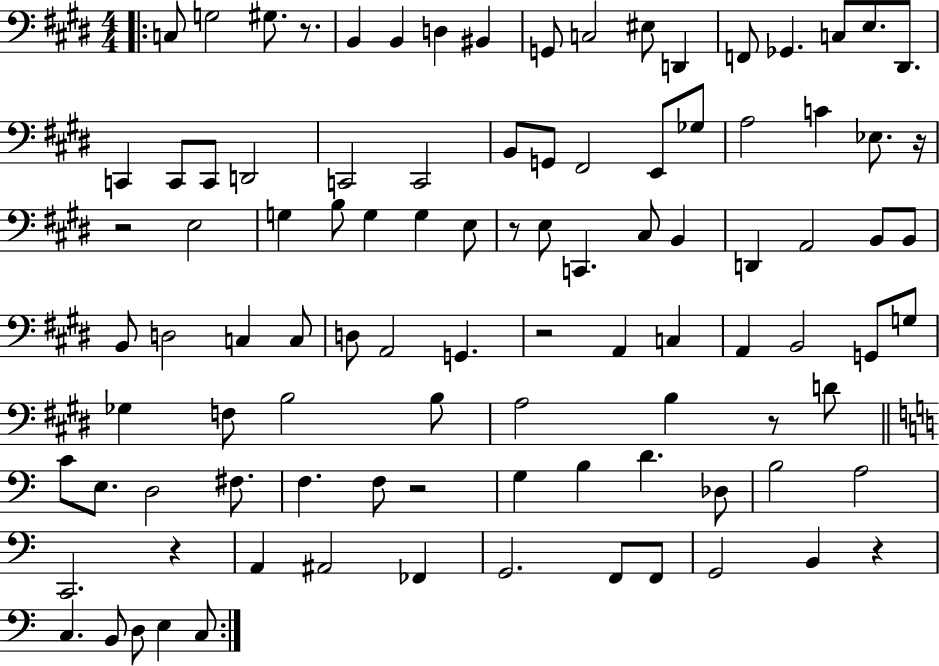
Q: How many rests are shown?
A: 9